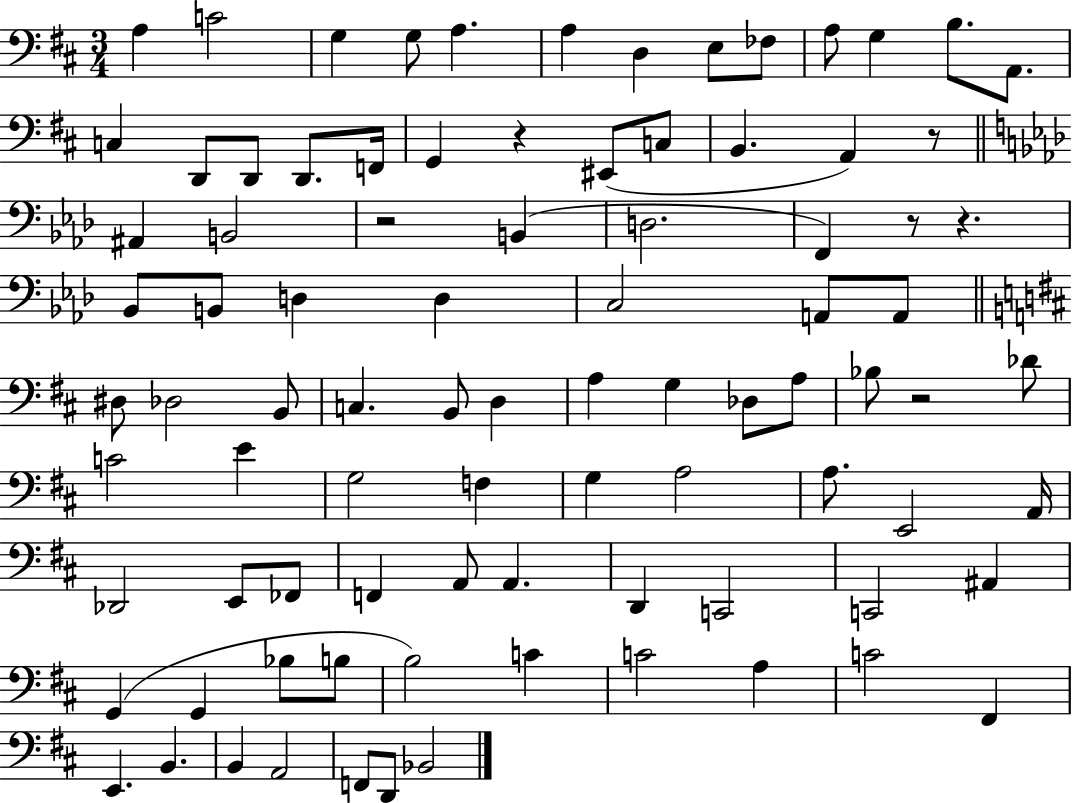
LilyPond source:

{
  \clef bass
  \numericTimeSignature
  \time 3/4
  \key d \major
  a4 c'2 | g4 g8 a4. | a4 d4 e8 fes8 | a8 g4 b8. a,8. | \break c4 d,8 d,8 d,8. f,16 | g,4 r4 eis,8( c8 | b,4. a,4) r8 | \bar "||" \break \key aes \major ais,4 b,2 | r2 b,4( | d2. | f,4) r8 r4. | \break bes,8 b,8 d4 d4 | c2 a,8 a,8 | \bar "||" \break \key d \major dis8 des2 b,8 | c4. b,8 d4 | a4 g4 des8 a8 | bes8 r2 des'8 | \break c'2 e'4 | g2 f4 | g4 a2 | a8. e,2 a,16 | \break des,2 e,8 fes,8 | f,4 a,8 a,4. | d,4 c,2 | c,2 ais,4 | \break g,4( g,4 bes8 b8 | b2) c'4 | c'2 a4 | c'2 fis,4 | \break e,4. b,4. | b,4 a,2 | f,8 d,8 bes,2 | \bar "|."
}